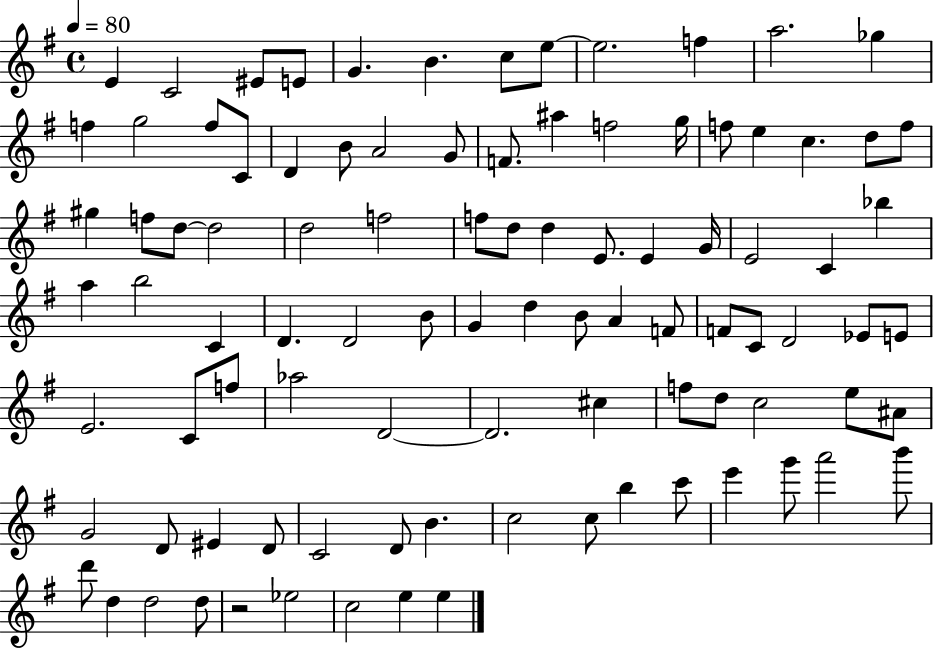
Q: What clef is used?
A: treble